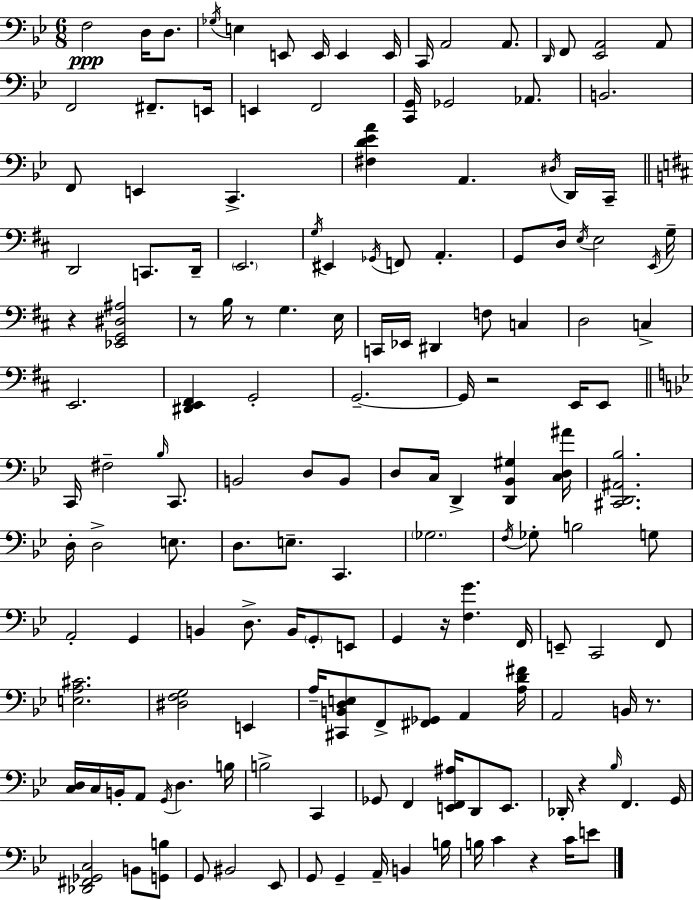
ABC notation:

X:1
T:
M:6/8
L:1/8
K:Gm clef=bass
!ppp!F,4 D,/2 D,3/2 | {/_G,/2} =E,2 =E,, =E,,/2 =E,,2 =E,,/2 | C,,/2 A,,4 A,,3/2 | {D,,/2} F,, [E,,A,,]4 A,, |
F,,4 !tenuto!^F,,3/2 =E,,/2 | =E,,2 F,,4 | [C,,G,,]/2 _G,,4 _A,,3/2 | =B,,6 |
F,, =E,,2 !accent!C,,3 | [^F,DEA]2 A,,3 {/^D,/2} =D,,/2 !tenuto!C,,/2 ||
K:Bm clef=bass
D,,4 =C,,3/2 !tenuto!D,,/2 | E,,6 | {/G,/2} ^E,,2 {/_G,,/2} =F,, .A,,3 | G,, D,/2 {/E,/2} E,4 {/E,,/2} !tenuto!G,/2 |
z2 [_E,,G,,^D,^A,]4 | z B,/2 z G,3 E,/2 | =C,,/2 _E,,/2 ^D,,2 =F, =C,2 | D,4 !accent!=C,2 |
E,,6 | [^D,,E,,F,,]2 .G,,4 | !tenuto!G,,6- | G,,/2 z4 E,,/2 E,, ||
K:Bb clef=bass
C,,/2 !tenuto!^F,4 {B,/2} C,,3/2 | =B,,4 D, =B,, | D, C,/2 !accent!D,,2 [D,,B,,^G,]2 [C,D,^A]/2 | [^C,,D,,^A,,B,]6 |
.D,/2 !accent!D,4 =E,3/2 | D,3/2 !tenuto!=E,3/2 C,,3 | _G,6 | {/F,/2} ._G, =B,4 =G, |
.A,,4 G,,2 | =B,,2 !accent!D,3/2 =B,,/2 .G,, =E,, | G,,2 z/2 [F,G]3 F,,/2 | !tenuto!=E,, C,,4 F,, |
[=E,A,^C]6 | [^D,F,G,]4 =E,,2 | !tenuto!A,/2 [^C,,=B,,D,=E,] !accent!F,, [^F,,_G,,] A,,2 [A,D^F]/2 | A,,4 =B,,/2 z3/2 |
[C,D,]/2 C,/2 .=B,,/2 A,, {/G,,/2} D,3 =B,/2 | !accent!=B,4 C,,2 | _G,, F,,2 [=E,,F,,^A,]/2 D,, =E,,3/2 | ._D,,/2 z2 {B,/2} F,,3 G,,/2 |
[_D,,^F,,_G,,C,]4 =B,, [=G,,=B,] | G,, ^B,,4 E,, | G,, !tenuto!G,,2 !tenuto!A,,/2 =B,,2 =B,/2 | =B,/2 C2 z2 C/2 =E |]